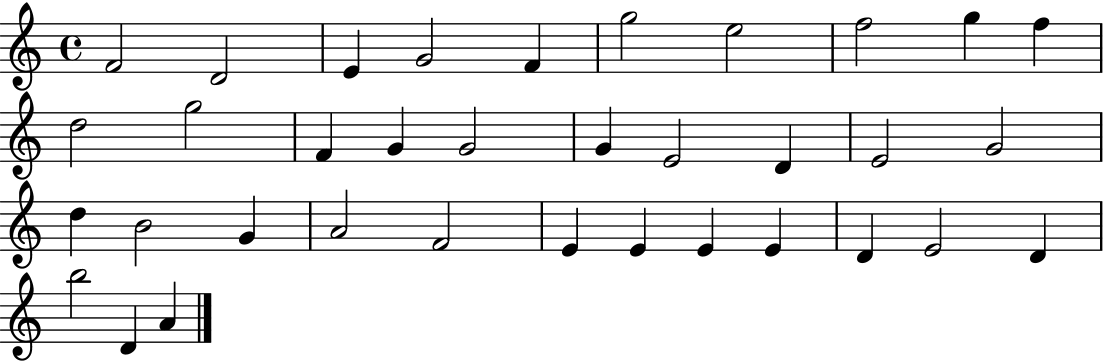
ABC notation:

X:1
T:
M:C
L:1/8
K:C
F4 D4 | E2 G4 F2 | g4 e4 | f4 g2 f2 |
d4 g4 | F2 G2 G4 | G2 E4 D2 | E4 G4 |
d2 B4 G2 | A4 F4 | E2 E2 E2 E2 | D2 E4 D2 |
b4 D2 A2 |]